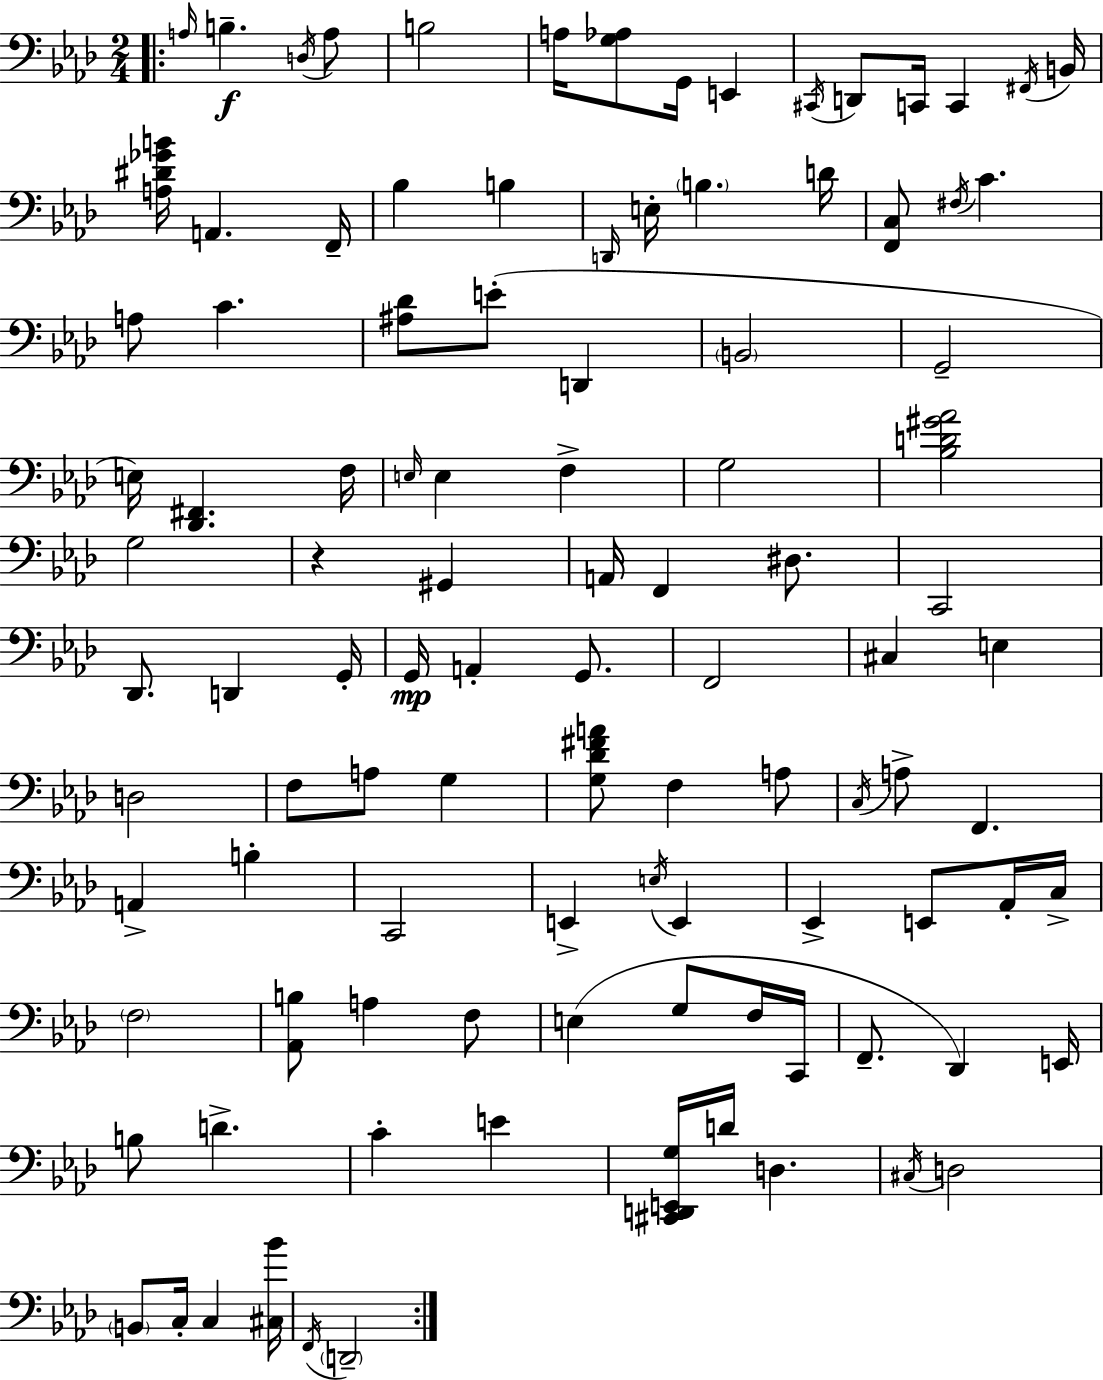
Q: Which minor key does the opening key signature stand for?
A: F minor